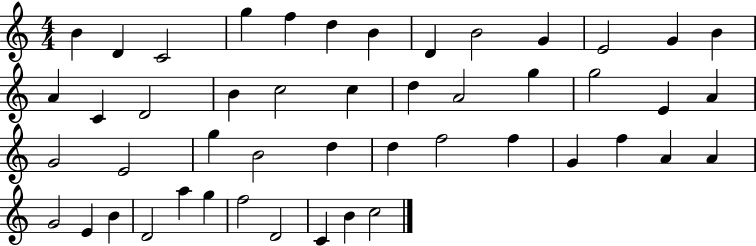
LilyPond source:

{
  \clef treble
  \numericTimeSignature
  \time 4/4
  \key c \major
  b'4 d'4 c'2 | g''4 f''4 d''4 b'4 | d'4 b'2 g'4 | e'2 g'4 b'4 | \break a'4 c'4 d'2 | b'4 c''2 c''4 | d''4 a'2 g''4 | g''2 e'4 a'4 | \break g'2 e'2 | g''4 b'2 d''4 | d''4 f''2 f''4 | g'4 f''4 a'4 a'4 | \break g'2 e'4 b'4 | d'2 a''4 g''4 | f''2 d'2 | c'4 b'4 c''2 | \break \bar "|."
}